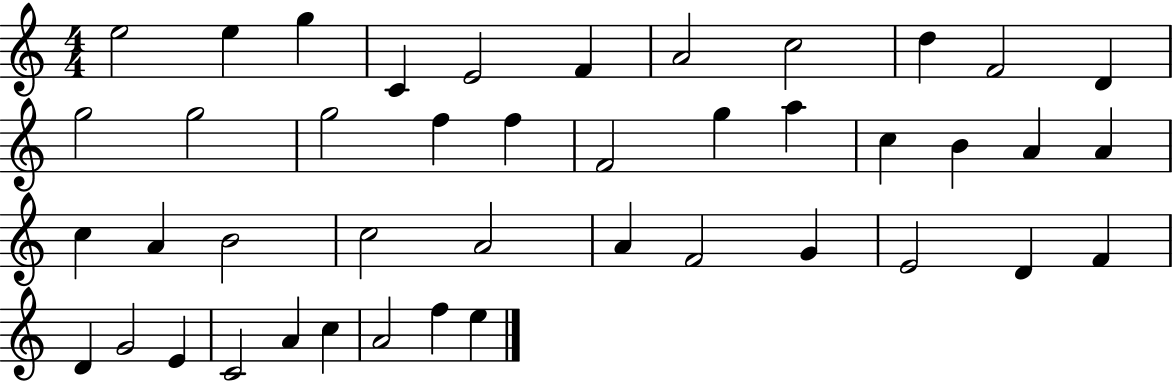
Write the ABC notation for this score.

X:1
T:
M:4/4
L:1/8
K:C
e4 e2 g2 | C2 E4 F2 | A4 c4 | d2 F4 D2 |
g4 g4 | g4 f2 f2 | F4 g2 a2 | c2 B2 A2 A2 |
c2 A2 B4 | c4 A4 | A2 F4 G2 | E4 D2 F2 |
D2 G4 E2 | C4 A2 c2 | A4 f2 e2 |]